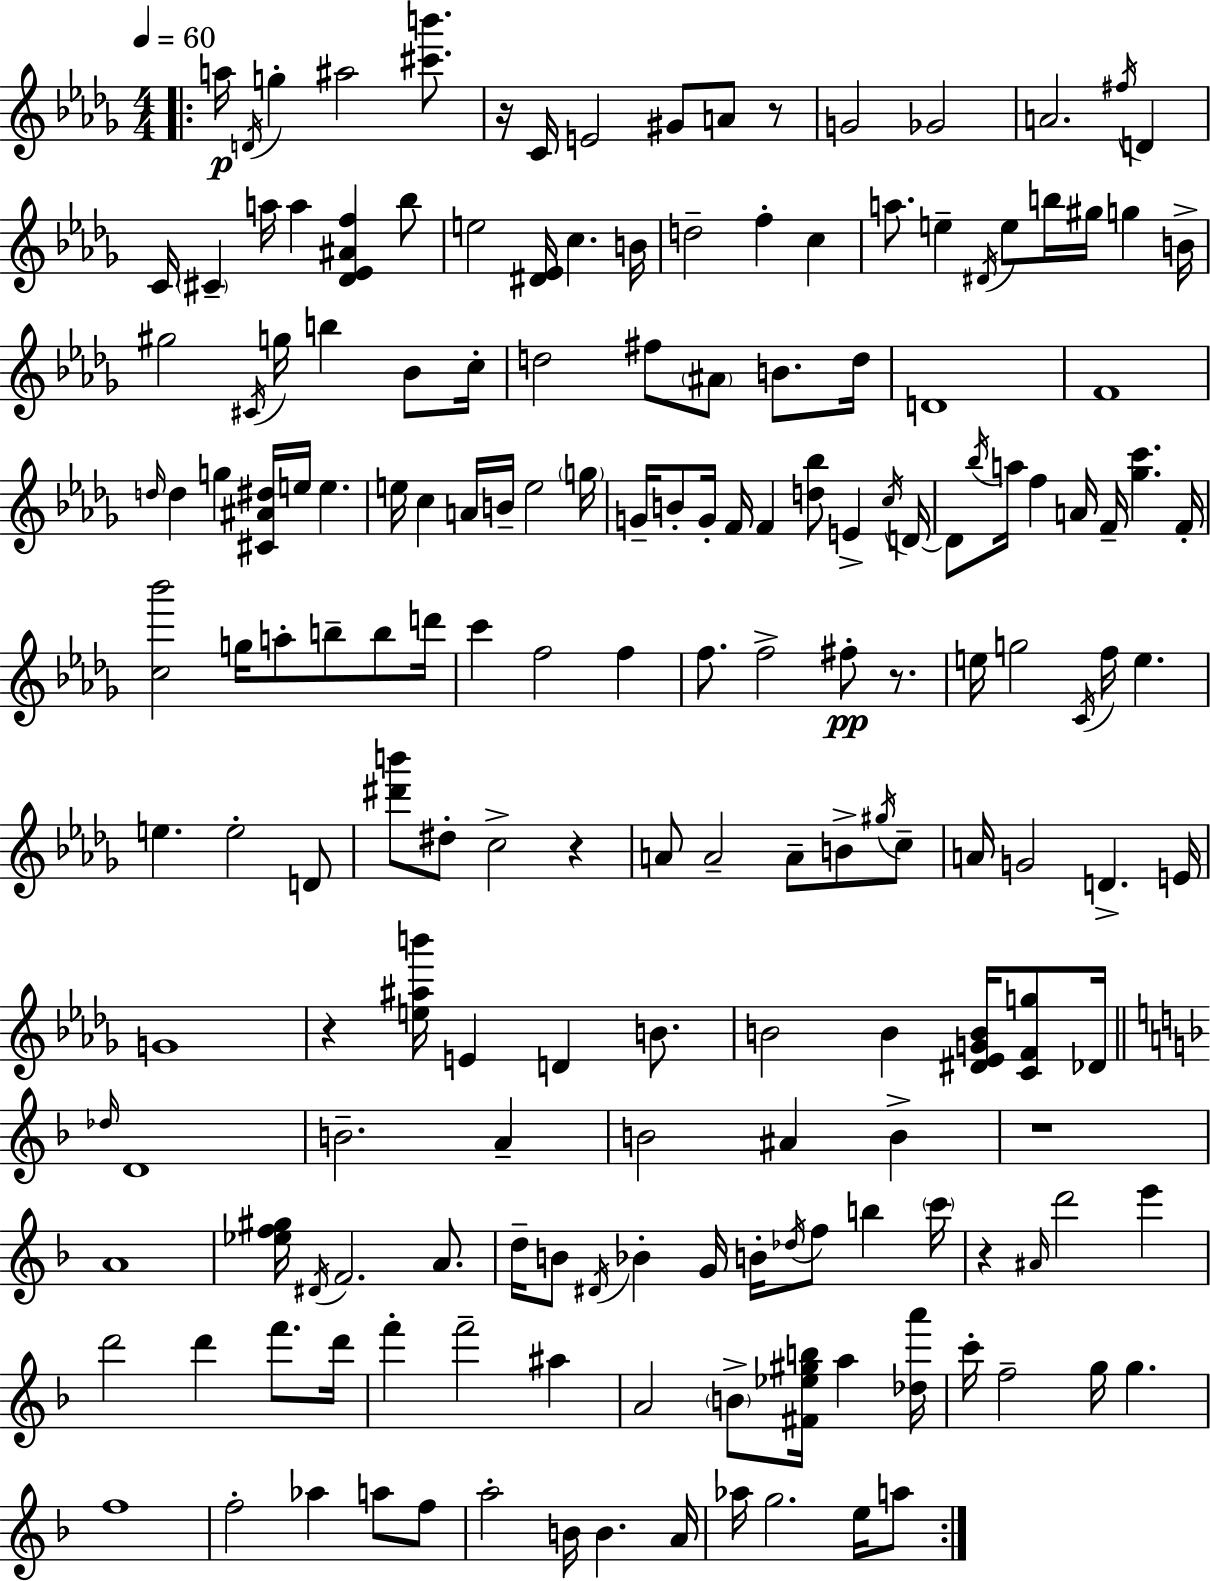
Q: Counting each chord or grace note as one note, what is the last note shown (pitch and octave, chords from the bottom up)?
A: A5